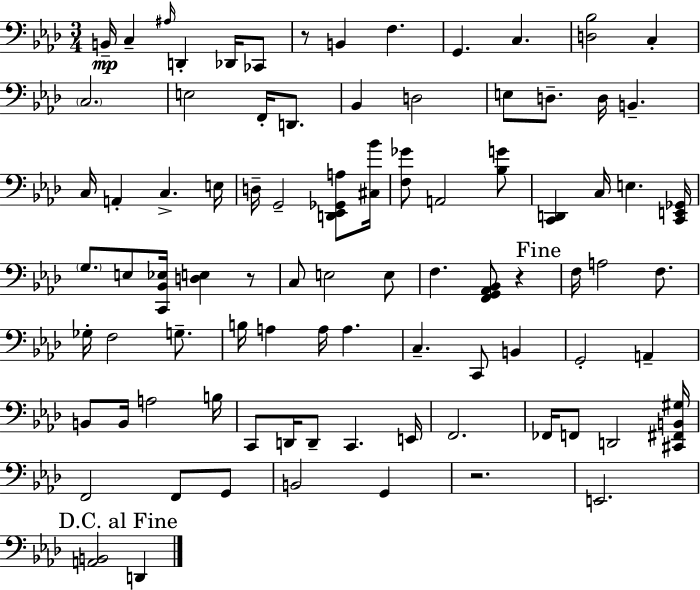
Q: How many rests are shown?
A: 4